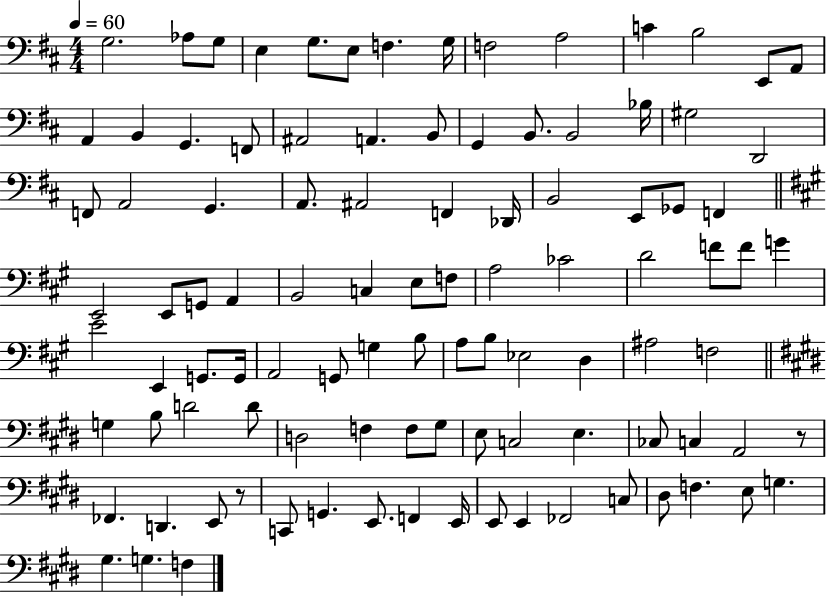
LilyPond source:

{
  \clef bass
  \numericTimeSignature
  \time 4/4
  \key d \major
  \tempo 4 = 60
  g2. aes8 g8 | e4 g8. e8 f4. g16 | f2 a2 | c'4 b2 e,8 a,8 | \break a,4 b,4 g,4. f,8 | ais,2 a,4. b,8 | g,4 b,8. b,2 bes16 | gis2 d,2 | \break f,8 a,2 g,4. | a,8. ais,2 f,4 des,16 | b,2 e,8 ges,8 f,4 | \bar "||" \break \key a \major e,2 e,8 g,8 a,4 | b,2 c4 e8 f8 | a2 ces'2 | d'2 f'8 f'8 g'4 | \break e'2 e,4 g,8. g,16 | a,2 g,8 g4 b8 | a8 b8 ees2 d4 | ais2 f2 | \break \bar "||" \break \key e \major g4 b8 d'2 d'8 | d2 f4 f8 gis8 | e8 c2 e4. | ces8 c4 a,2 r8 | \break fes,4. d,4. e,8 r8 | c,8 g,4. e,8. f,4 e,16 | e,8 e,4 fes,2 c8 | dis8 f4. e8 g4. | \break gis4. g4. f4 | \bar "|."
}